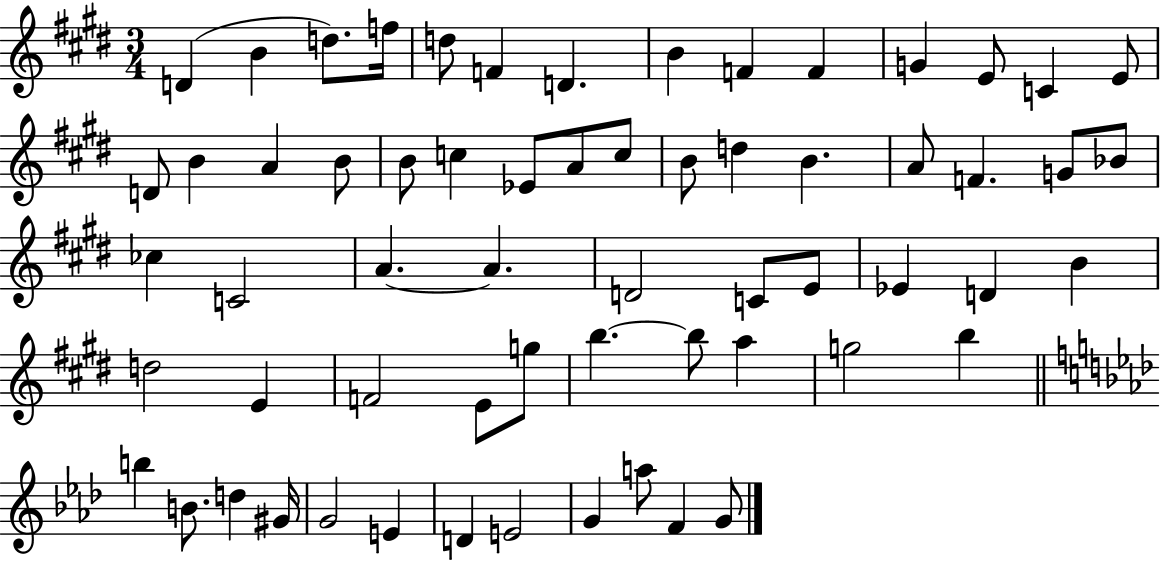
{
  \clef treble
  \numericTimeSignature
  \time 3/4
  \key e \major
  d'4( b'4 d''8.) f''16 | d''8 f'4 d'4. | b'4 f'4 f'4 | g'4 e'8 c'4 e'8 | \break d'8 b'4 a'4 b'8 | b'8 c''4 ees'8 a'8 c''8 | b'8 d''4 b'4. | a'8 f'4. g'8 bes'8 | \break ces''4 c'2 | a'4.~ a'4. | d'2 c'8 e'8 | ees'4 d'4 b'4 | \break d''2 e'4 | f'2 e'8 g''8 | b''4.~ b''8 a''4 | g''2 b''4 | \break \bar "||" \break \key f \minor b''4 b'8. d''4 gis'16 | g'2 e'4 | d'4 e'2 | g'4 a''8 f'4 g'8 | \break \bar "|."
}